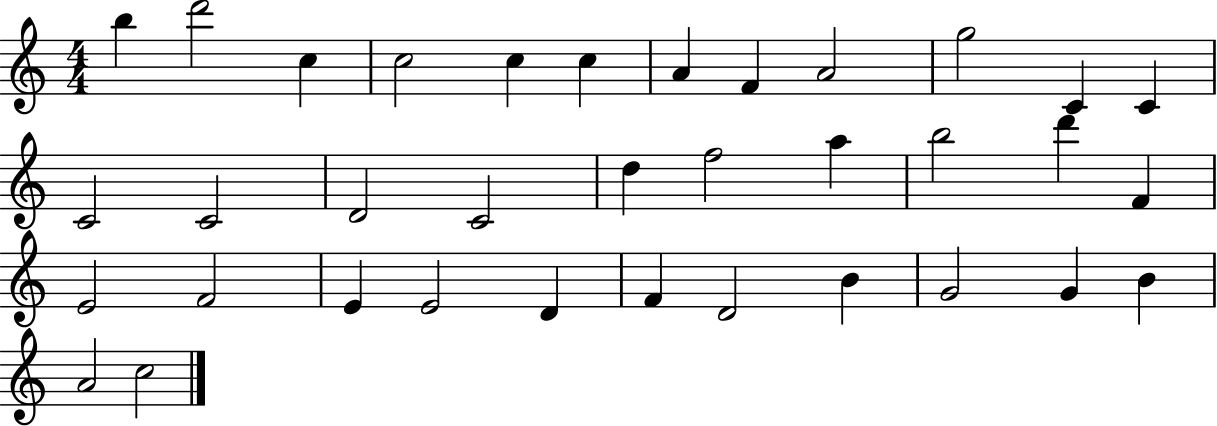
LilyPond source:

{
  \clef treble
  \numericTimeSignature
  \time 4/4
  \key c \major
  b''4 d'''2 c''4 | c''2 c''4 c''4 | a'4 f'4 a'2 | g''2 c'4 c'4 | \break c'2 c'2 | d'2 c'2 | d''4 f''2 a''4 | b''2 d'''4 f'4 | \break e'2 f'2 | e'4 e'2 d'4 | f'4 d'2 b'4 | g'2 g'4 b'4 | \break a'2 c''2 | \bar "|."
}